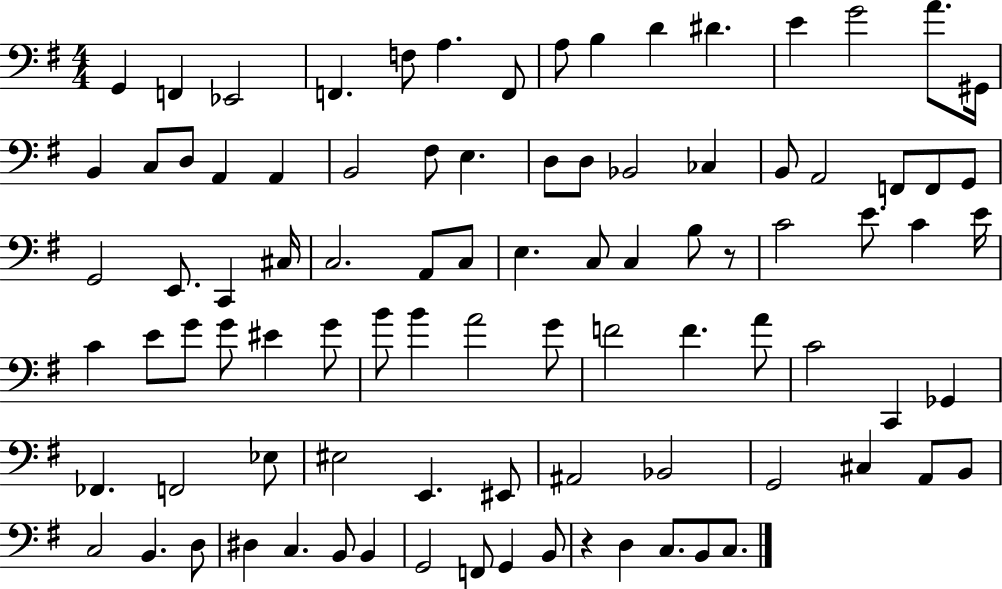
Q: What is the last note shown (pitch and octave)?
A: C3